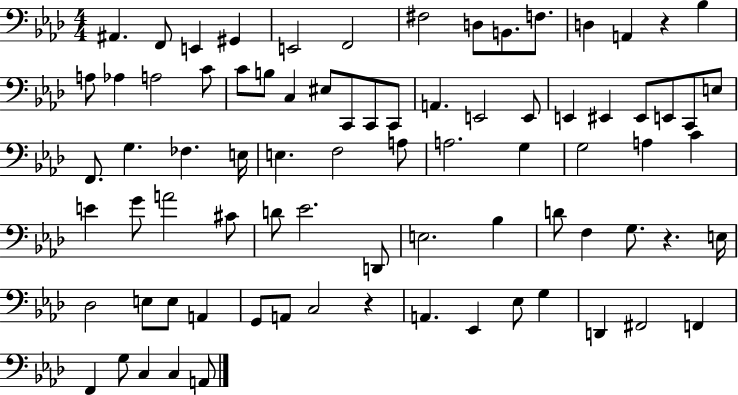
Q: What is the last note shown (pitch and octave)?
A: A2